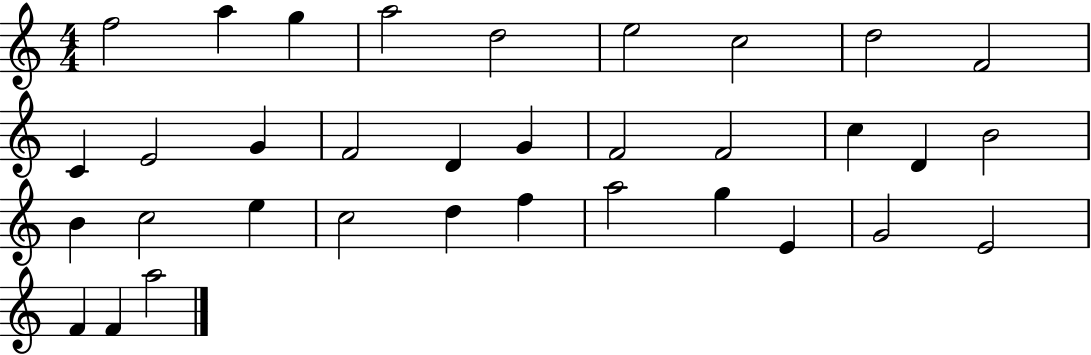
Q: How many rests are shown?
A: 0